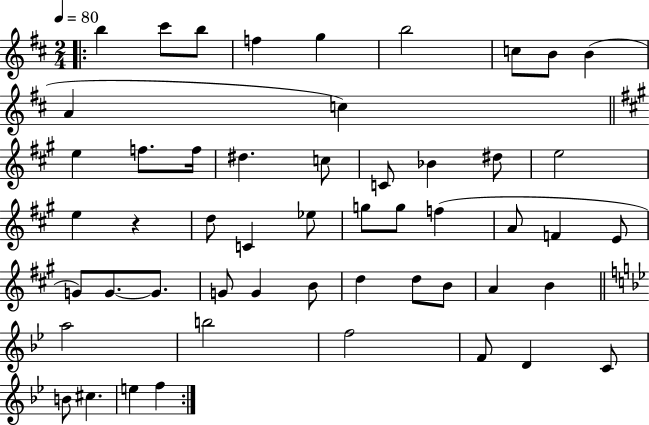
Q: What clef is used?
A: treble